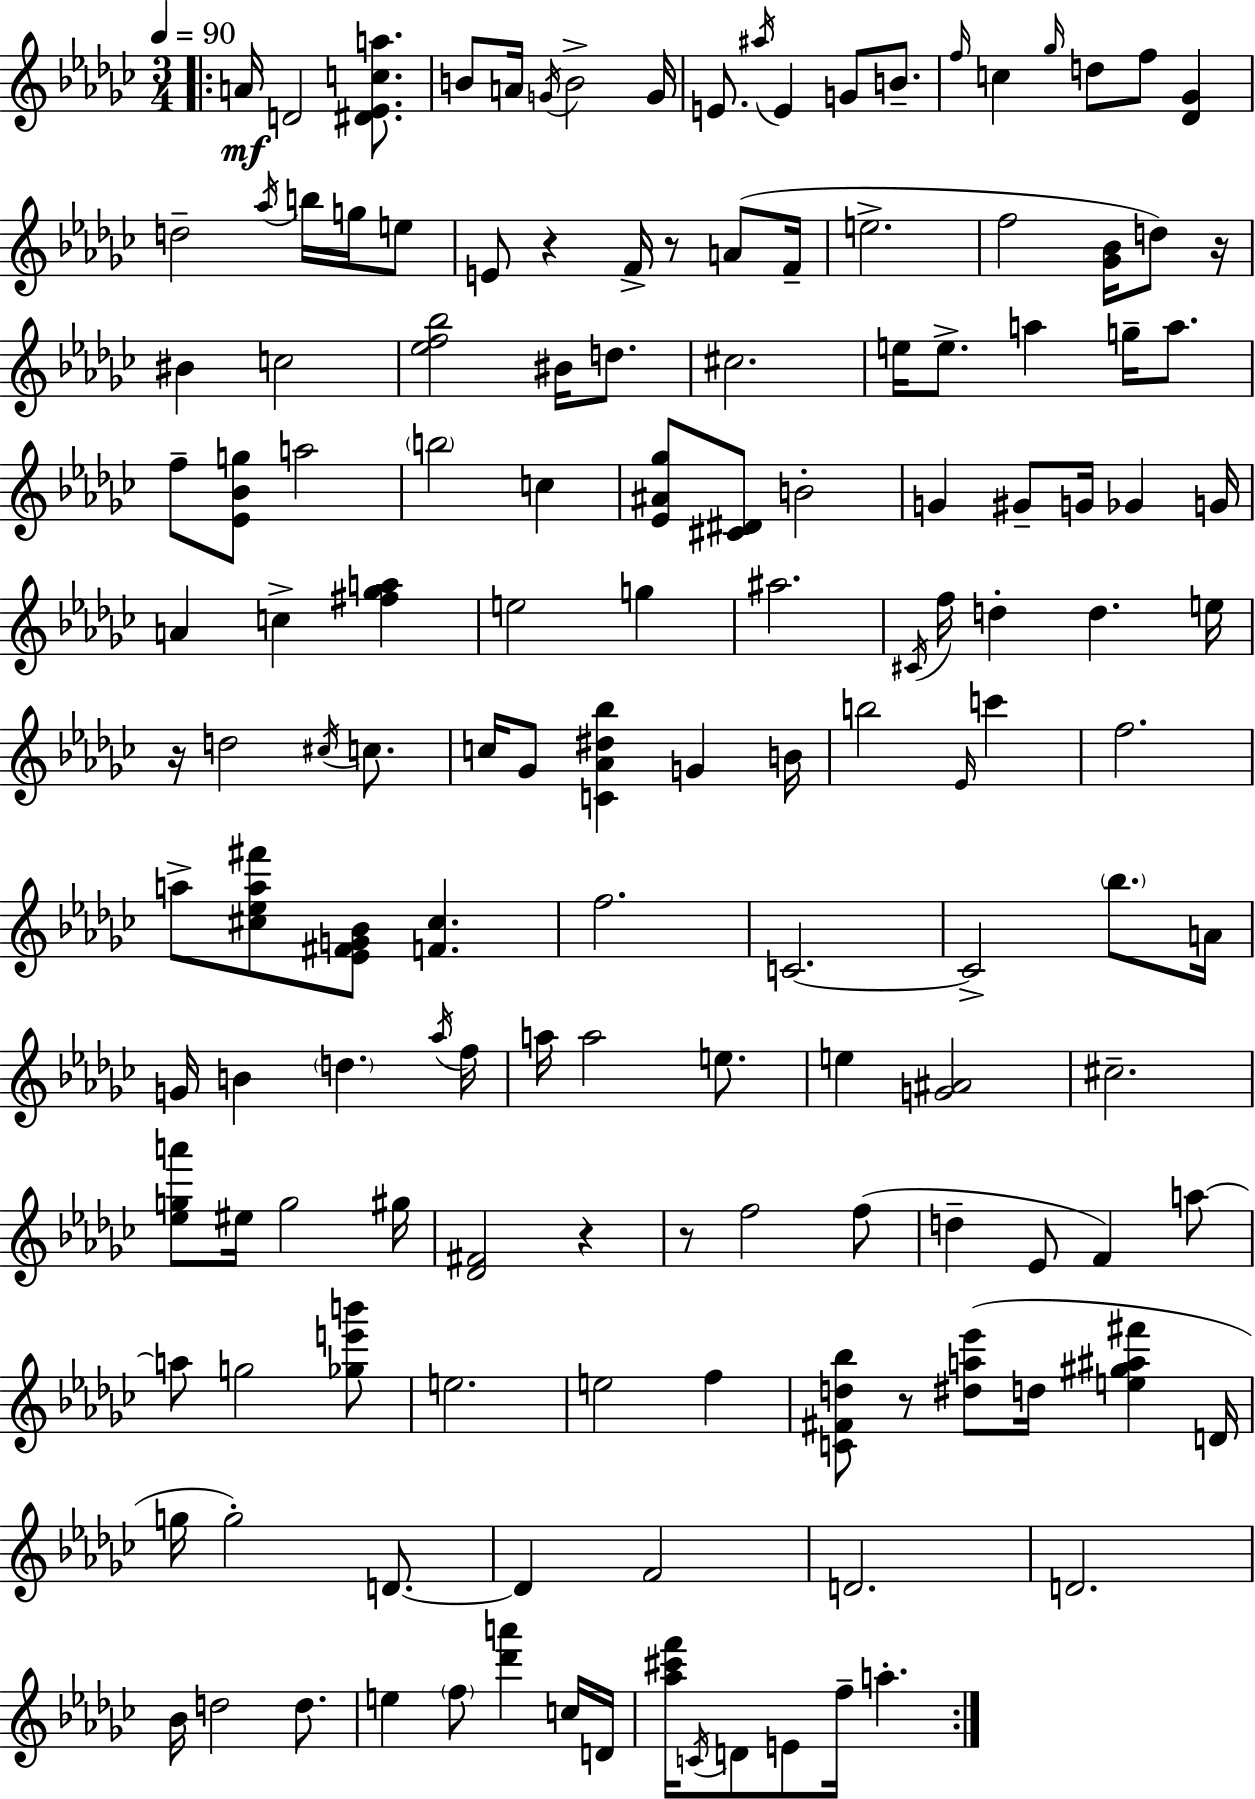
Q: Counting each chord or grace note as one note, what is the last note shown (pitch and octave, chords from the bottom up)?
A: A5